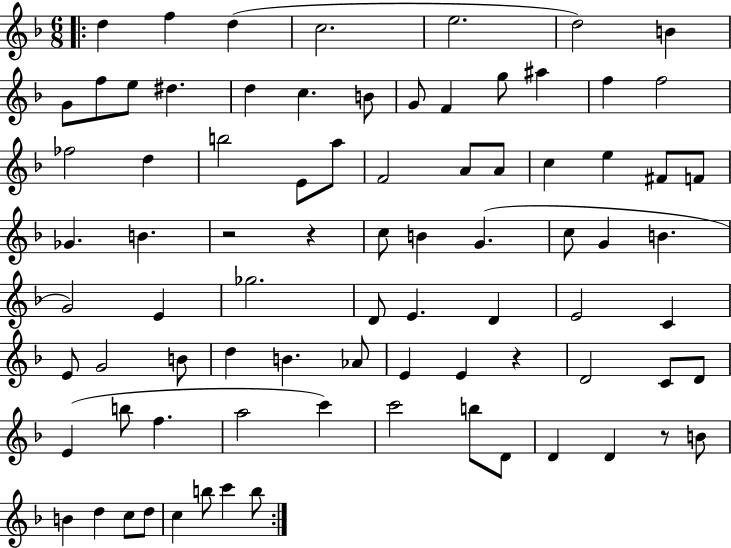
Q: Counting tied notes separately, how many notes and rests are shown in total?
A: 82